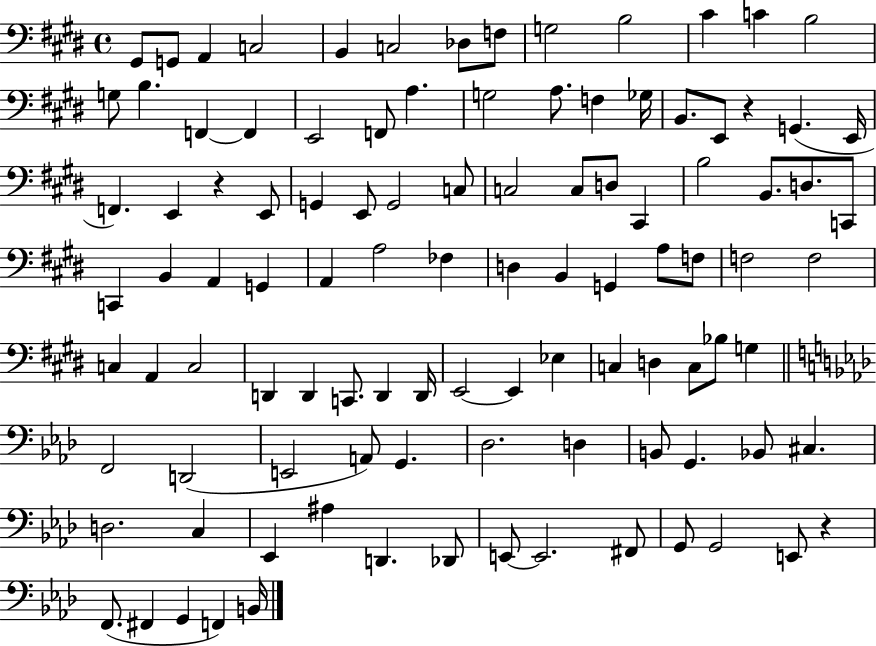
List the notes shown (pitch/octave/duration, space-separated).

G#2/e G2/e A2/q C3/h B2/q C3/h Db3/e F3/e G3/h B3/h C#4/q C4/q B3/h G3/e B3/q. F2/q F2/q E2/h F2/e A3/q. G3/h A3/e. F3/q Gb3/s B2/e. E2/e R/q G2/q. E2/s F2/q. E2/q R/q E2/e G2/q E2/e G2/h C3/e C3/h C3/e D3/e C#2/q B3/h B2/e. D3/e. C2/e C2/q B2/q A2/q G2/q A2/q A3/h Fb3/q D3/q B2/q G2/q A3/e F3/e F3/h F3/h C3/q A2/q C3/h D2/q D2/q C2/e. D2/q D2/s E2/h E2/q Eb3/q C3/q D3/q C3/e Bb3/e G3/q F2/h D2/h E2/h A2/e G2/q. Db3/h. D3/q B2/e G2/q. Bb2/e C#3/q. D3/h. C3/q Eb2/q A#3/q D2/q. Db2/e E2/e E2/h. F#2/e G2/e G2/h E2/e R/q F2/e. F#2/q G2/q F2/q B2/s